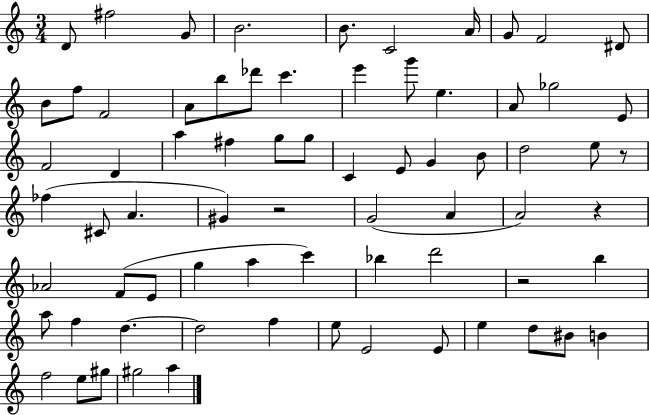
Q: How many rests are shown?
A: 4